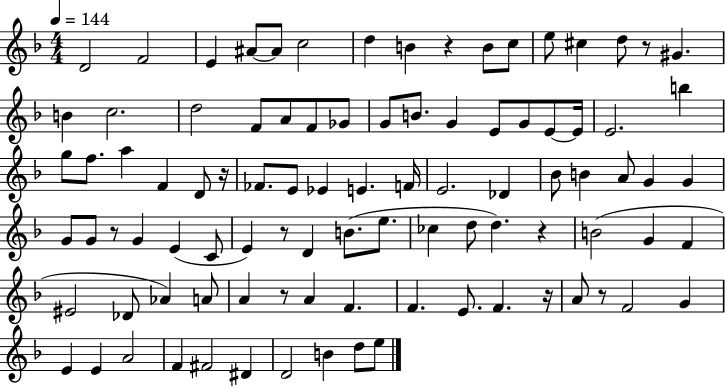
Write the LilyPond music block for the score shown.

{
  \clef treble
  \numericTimeSignature
  \time 4/4
  \key f \major
  \tempo 4 = 144
  d'2 f'2 | e'4 ais'8~ ais'8 c''2 | d''4 b'4 r4 b'8 c''8 | e''8 cis''4 d''8 r8 gis'4. | \break b'4 c''2. | d''2 f'8 a'8 f'8 ges'8 | g'8 b'8. g'4 e'8 g'8 e'8~ e'16 | e'2. b''4 | \break g''8 f''8. a''4 f'4 d'8 r16 | fes'8. e'8 ees'4 e'4. f'16 | e'2. des'4 | bes'8 b'4 a'8 g'4 g'4 | \break g'8 g'8 r8 g'4 e'4( c'8 | e'4) r8 d'4 b'8.( e''8. | ces''4 d''8 d''4.) r4 | b'2( g'4 f'4 | \break eis'2 des'8 aes'4) a'8 | a'4 r8 a'4 f'4. | f'4. e'8. f'4. r16 | a'8 r8 f'2 g'4 | \break e'4 e'4 a'2 | f'4 fis'2 dis'4 | d'2 b'4 d''8 e''8 | \bar "|."
}